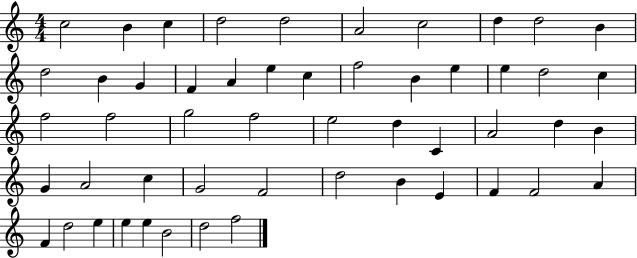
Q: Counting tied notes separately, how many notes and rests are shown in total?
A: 52